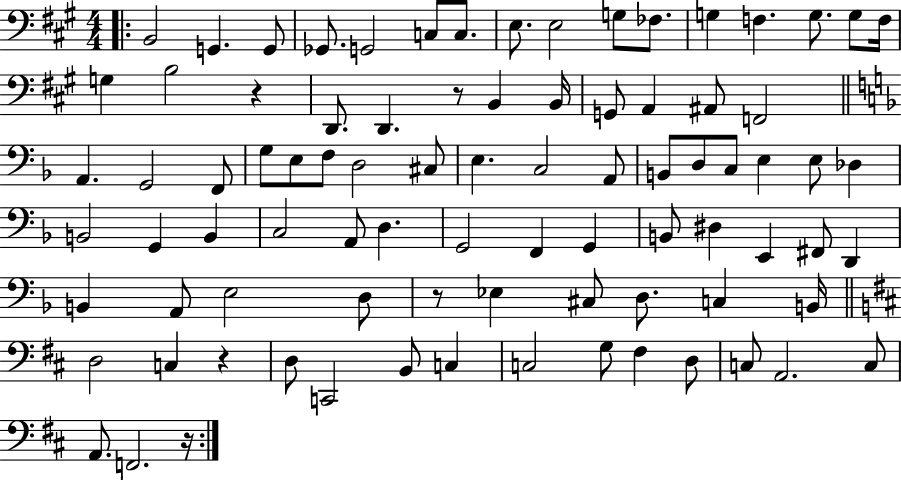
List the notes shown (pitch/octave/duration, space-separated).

B2/h G2/q. G2/e Gb2/e. G2/h C3/e C3/e. E3/e. E3/h G3/e Fb3/e. G3/q F3/q. G3/e. G3/e F3/s G3/q B3/h R/q D2/e. D2/q. R/e B2/q B2/s G2/e A2/q A#2/e F2/h A2/q. G2/h F2/e G3/e E3/e F3/e D3/h C#3/e E3/q. C3/h A2/e B2/e D3/e C3/e E3/q E3/e Db3/q B2/h G2/q B2/q C3/h A2/e D3/q. G2/h F2/q G2/q B2/e D#3/q E2/q F#2/e D2/q B2/q A2/e E3/h D3/e R/e Eb3/q C#3/e D3/e. C3/q B2/s D3/h C3/q R/q D3/e C2/h B2/e C3/q C3/h G3/e F#3/q D3/e C3/e A2/h. C3/e A2/e. F2/h. R/s